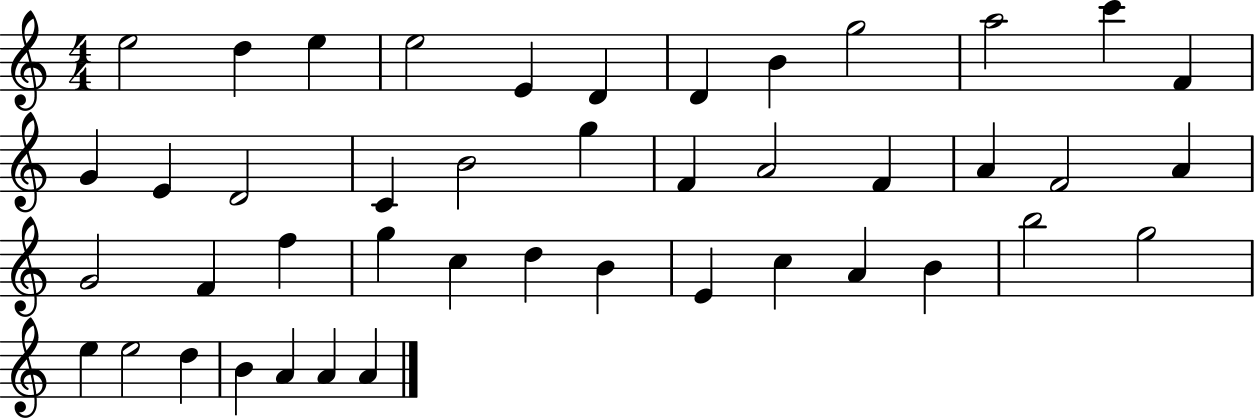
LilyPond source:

{
  \clef treble
  \numericTimeSignature
  \time 4/4
  \key c \major
  e''2 d''4 e''4 | e''2 e'4 d'4 | d'4 b'4 g''2 | a''2 c'''4 f'4 | \break g'4 e'4 d'2 | c'4 b'2 g''4 | f'4 a'2 f'4 | a'4 f'2 a'4 | \break g'2 f'4 f''4 | g''4 c''4 d''4 b'4 | e'4 c''4 a'4 b'4 | b''2 g''2 | \break e''4 e''2 d''4 | b'4 a'4 a'4 a'4 | \bar "|."
}